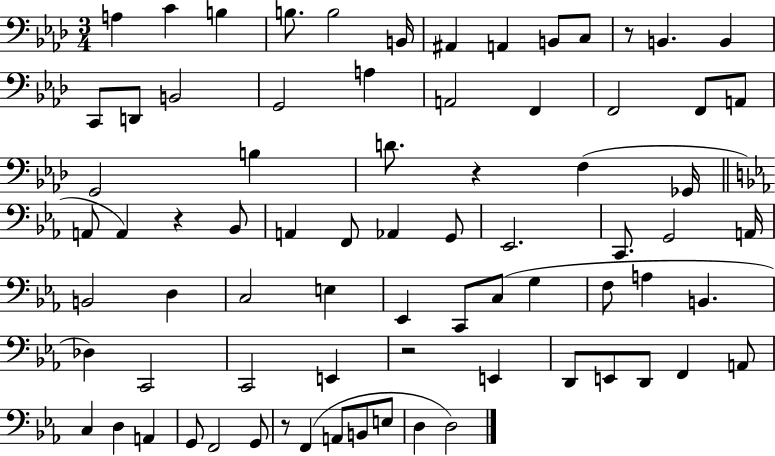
X:1
T:
M:3/4
L:1/8
K:Ab clef=bass
=A,2 C2 =B,2 | =B,3/2 =B,4 =B,,/2 | ^A,,2 =A,,2 =B,, C, | z =B,,3 =B,,2 |
C,, =D,, =B,,4 | G,,4 =A,2 | =A,,4 F,,2 | F,,4 F,, =A,, |
G,,4 =B,2 | =D3/2 z2 (F,2 _G,,/2 ||
K:Cm clef=bass
=A,, =A,,2) z2 B,, | =A,,2 F,, _A,,2 G,, | E,,6 | C,,3/2 G,,4 =A,,/2 |
=B,,4 D,2 | C,4 =E,2 | E,,2 C,, (C, G,2 | F, =A,2 =B,,3 |
_D,2) C,,4 | C,,4 =E,,2 | z4 =E,,2 | D,, =E,, D,, F,,2 =A,, |
C,2 D,2 =A,,2 | G,, F,,4 G,, | z (F,,2 =A,, =B,, =E, | D,2 D,4) |]